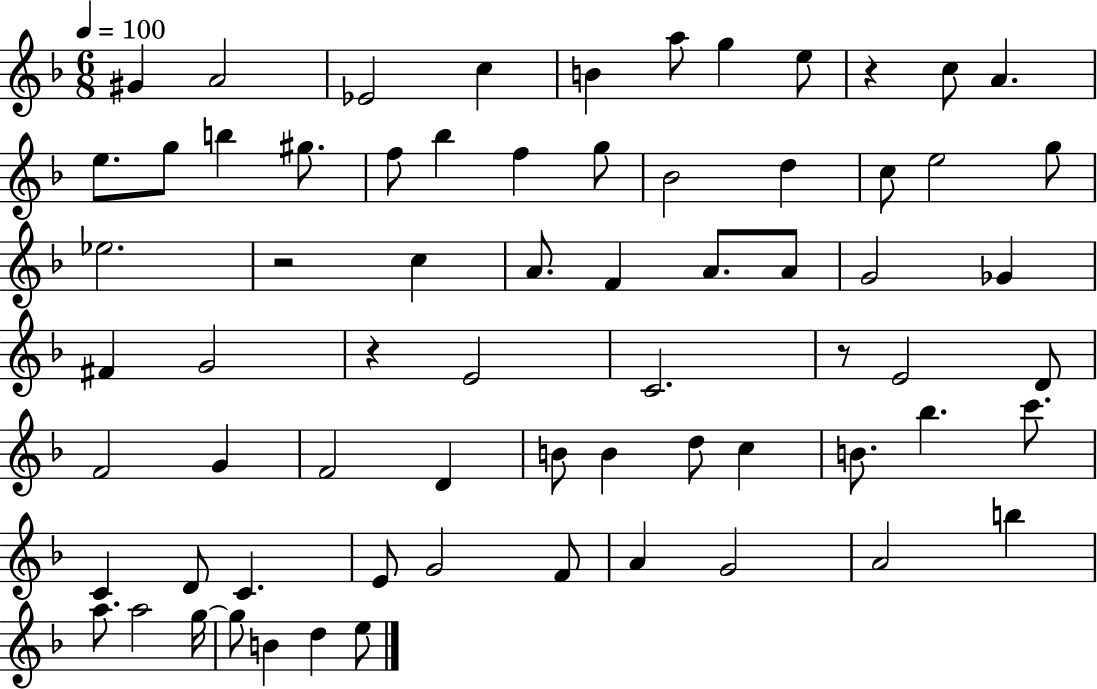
{
  \clef treble
  \numericTimeSignature
  \time 6/8
  \key f \major
  \tempo 4 = 100
  gis'4 a'2 | ees'2 c''4 | b'4 a''8 g''4 e''8 | r4 c''8 a'4. | \break e''8. g''8 b''4 gis''8. | f''8 bes''4 f''4 g''8 | bes'2 d''4 | c''8 e''2 g''8 | \break ees''2. | r2 c''4 | a'8. f'4 a'8. a'8 | g'2 ges'4 | \break fis'4 g'2 | r4 e'2 | c'2. | r8 e'2 d'8 | \break f'2 g'4 | f'2 d'4 | b'8 b'4 d''8 c''4 | b'8. bes''4. c'''8. | \break c'4 d'8 c'4. | e'8 g'2 f'8 | a'4 g'2 | a'2 b''4 | \break a''8. a''2 g''16~ | g''8 b'4 d''4 e''8 | \bar "|."
}